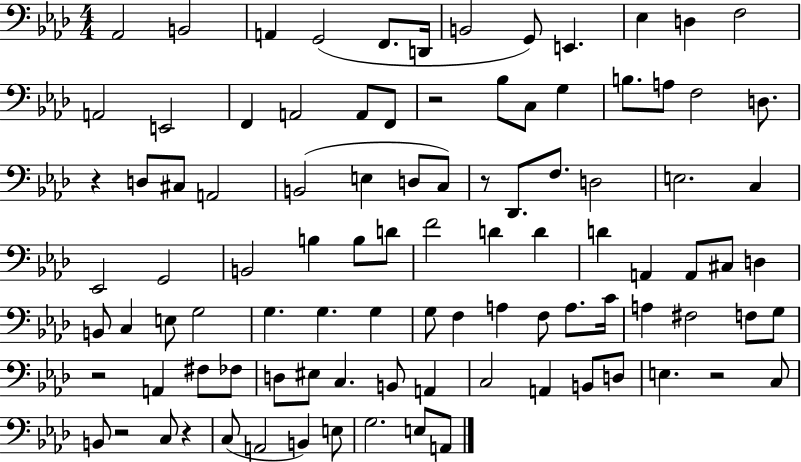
{
  \clef bass
  \numericTimeSignature
  \time 4/4
  \key aes \major
  aes,2 b,2 | a,4 g,2( f,8. d,16 | b,2 g,8) e,4. | ees4 d4 f2 | \break a,2 e,2 | f,4 a,2 a,8 f,8 | r2 bes8 c8 g4 | b8. a8 f2 d8. | \break r4 d8 cis8 a,2 | b,2( e4 d8 c8) | r8 des,8. f8. d2 | e2. c4 | \break ees,2 g,2 | b,2 b4 b8 d'8 | f'2 d'4 d'4 | d'4 a,4 a,8 cis8 d4 | \break b,8 c4 e8 g2 | g4. g4. g4 | g8 f4 a4 f8 a8. c'16 | a4 fis2 f8 g8 | \break r2 a,4 fis8 fes8 | d8 eis8 c4. b,8 a,4 | c2 a,4 b,8 d8 | e4. r2 c8 | \break b,8 r2 c8 r4 | c8( a,2 b,4) e8 | g2. e8 a,8 | \bar "|."
}